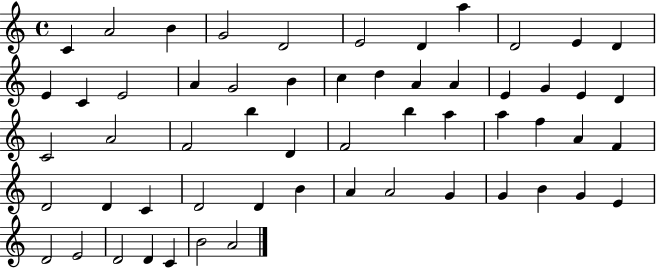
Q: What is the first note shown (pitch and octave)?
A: C4